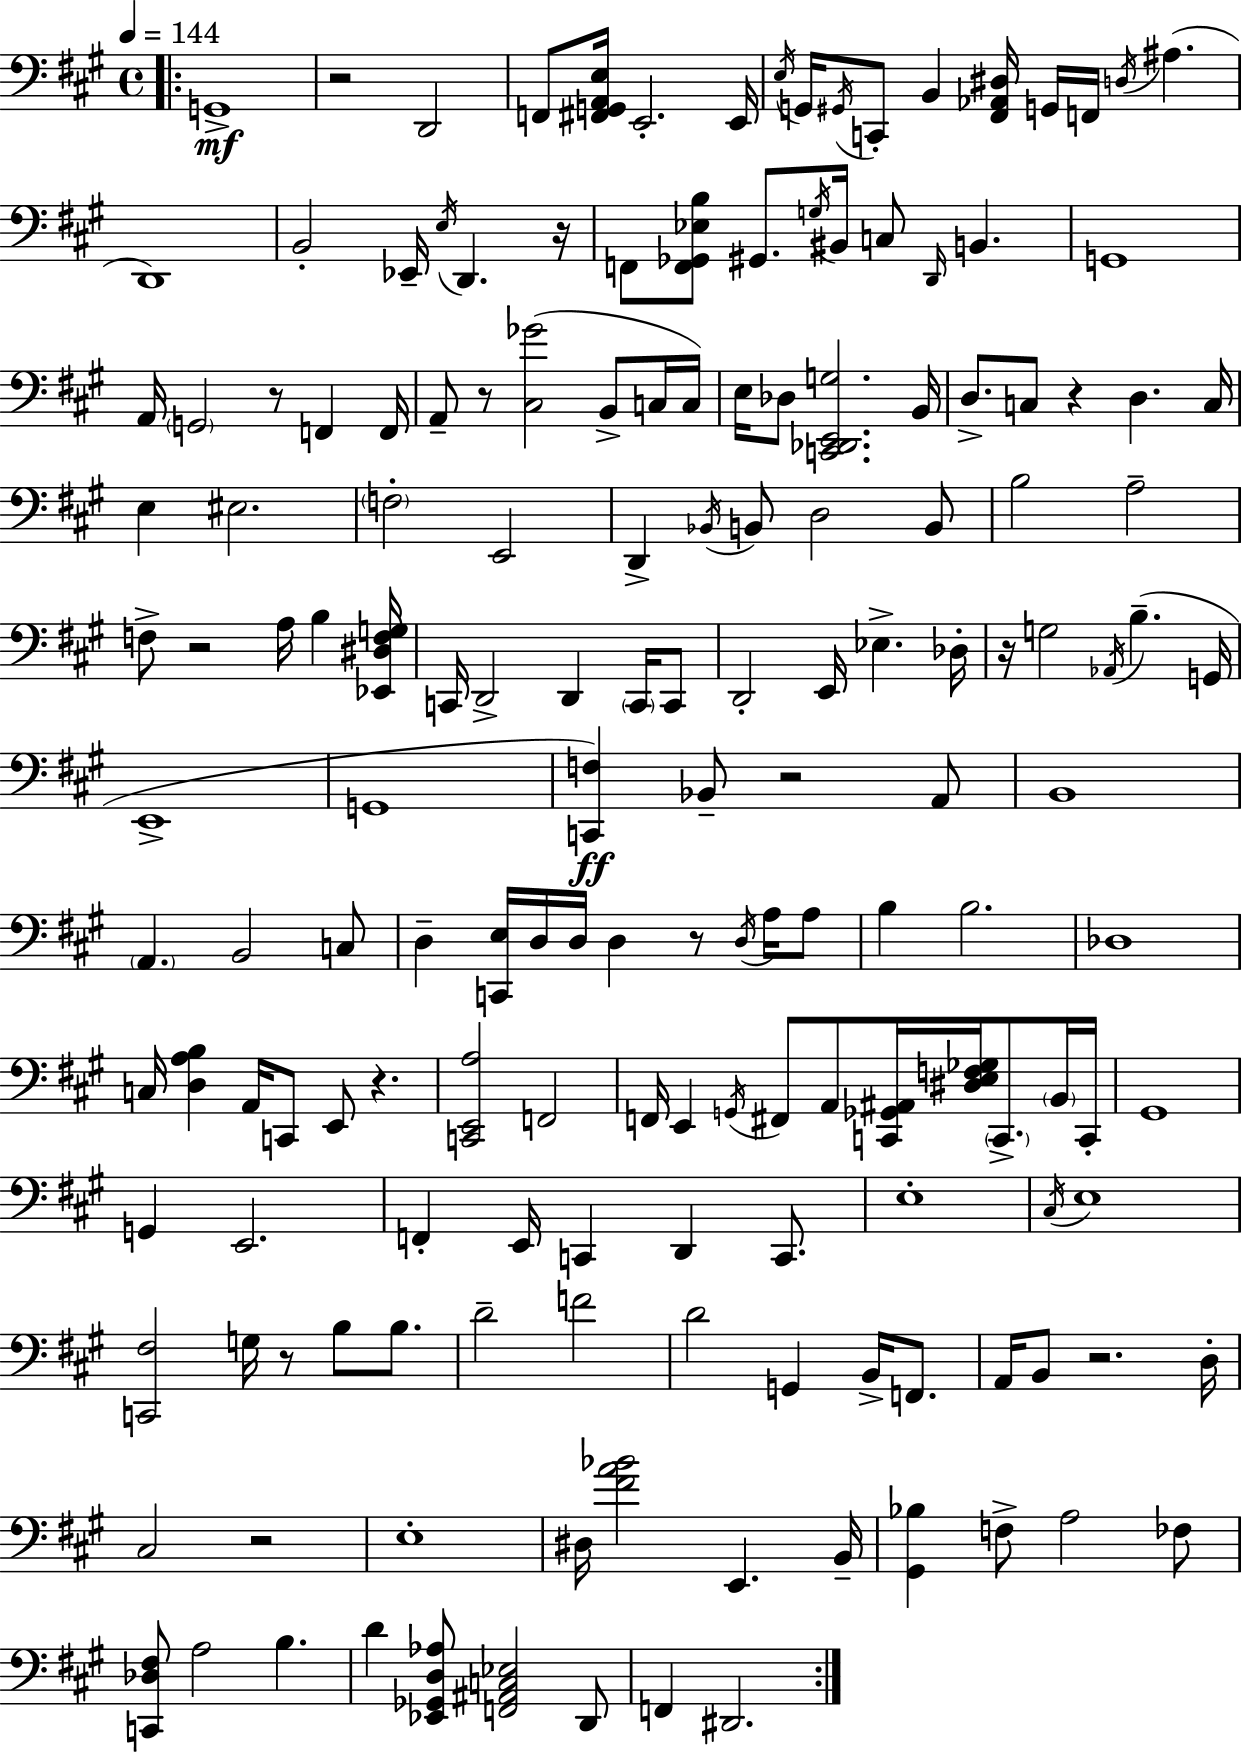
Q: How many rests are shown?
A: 13